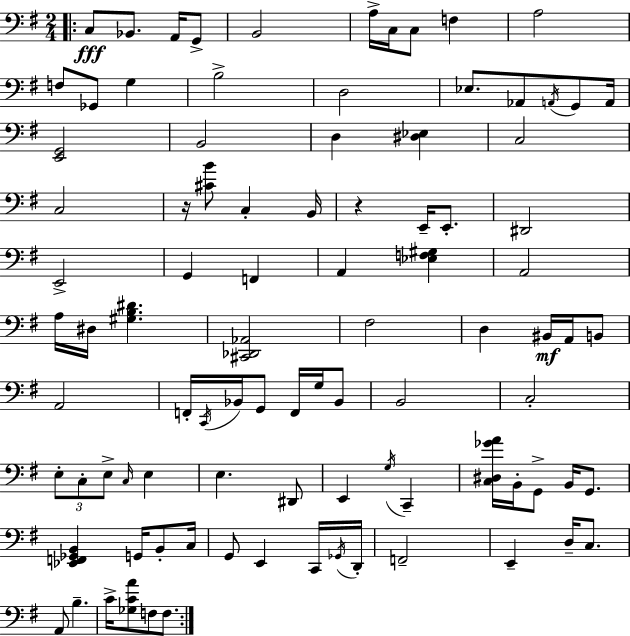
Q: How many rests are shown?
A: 2